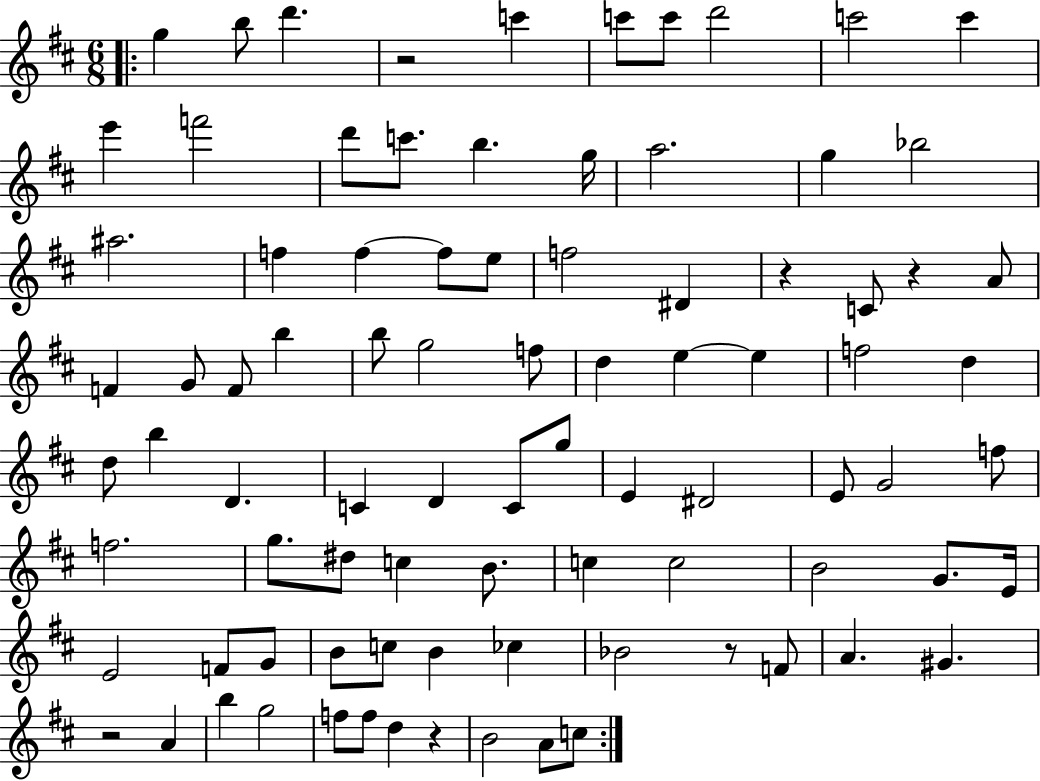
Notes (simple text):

G5/q B5/e D6/q. R/h C6/q C6/e C6/e D6/h C6/h C6/q E6/q F6/h D6/e C6/e. B5/q. G5/s A5/h. G5/q Bb5/h A#5/h. F5/q F5/q F5/e E5/e F5/h D#4/q R/q C4/e R/q A4/e F4/q G4/e F4/e B5/q B5/e G5/h F5/e D5/q E5/q E5/q F5/h D5/q D5/e B5/q D4/q. C4/q D4/q C4/e G5/e E4/q D#4/h E4/e G4/h F5/e F5/h. G5/e. D#5/e C5/q B4/e. C5/q C5/h B4/h G4/e. E4/s E4/h F4/e G4/e B4/e C5/e B4/q Cb5/q Bb4/h R/e F4/e A4/q. G#4/q. R/h A4/q B5/q G5/h F5/e F5/e D5/q R/q B4/h A4/e C5/e